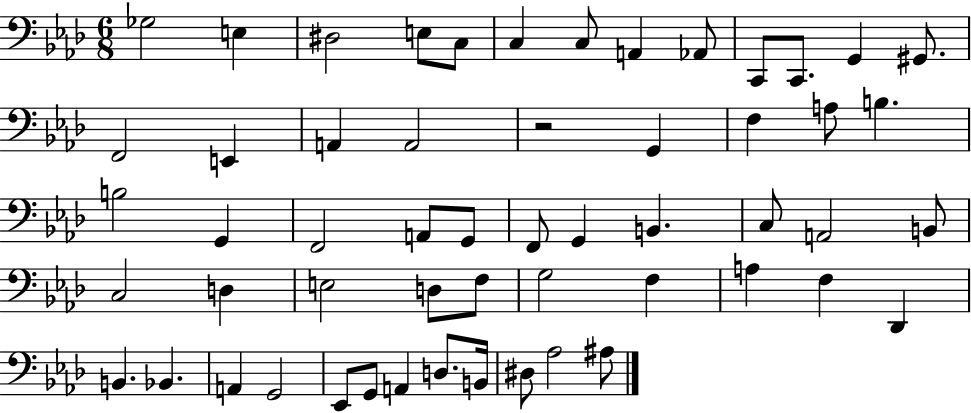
{
  \clef bass
  \numericTimeSignature
  \time 6/8
  \key aes \major
  ges2 e4 | dis2 e8 c8 | c4 c8 a,4 aes,8 | c,8 c,8. g,4 gis,8. | \break f,2 e,4 | a,4 a,2 | r2 g,4 | f4 a8 b4. | \break b2 g,4 | f,2 a,8 g,8 | f,8 g,4 b,4. | c8 a,2 b,8 | \break c2 d4 | e2 d8 f8 | g2 f4 | a4 f4 des,4 | \break b,4. bes,4. | a,4 g,2 | ees,8 g,8 a,4 d8. b,16 | dis8 aes2 ais8 | \break \bar "|."
}